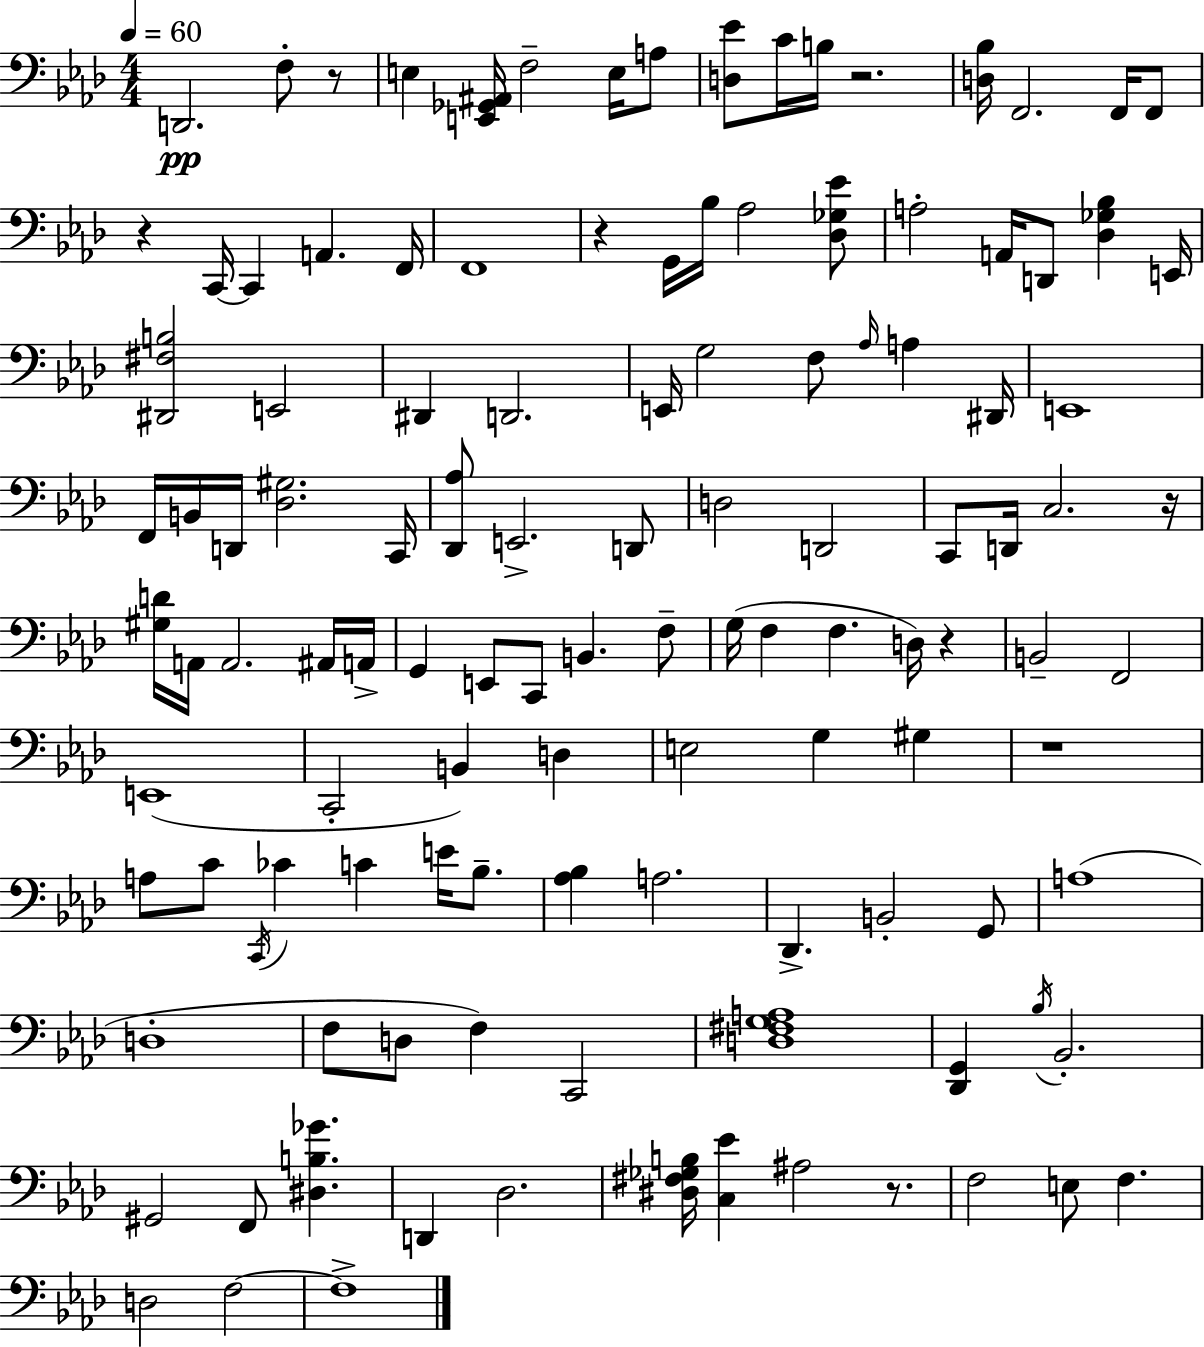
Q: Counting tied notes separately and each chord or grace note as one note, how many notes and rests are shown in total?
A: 119